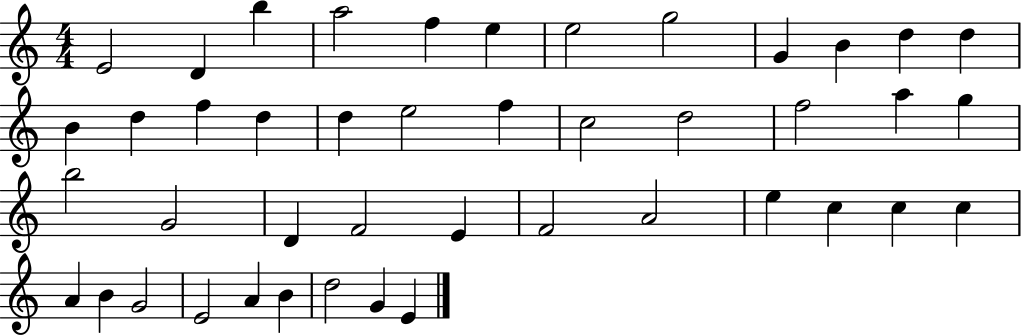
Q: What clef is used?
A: treble